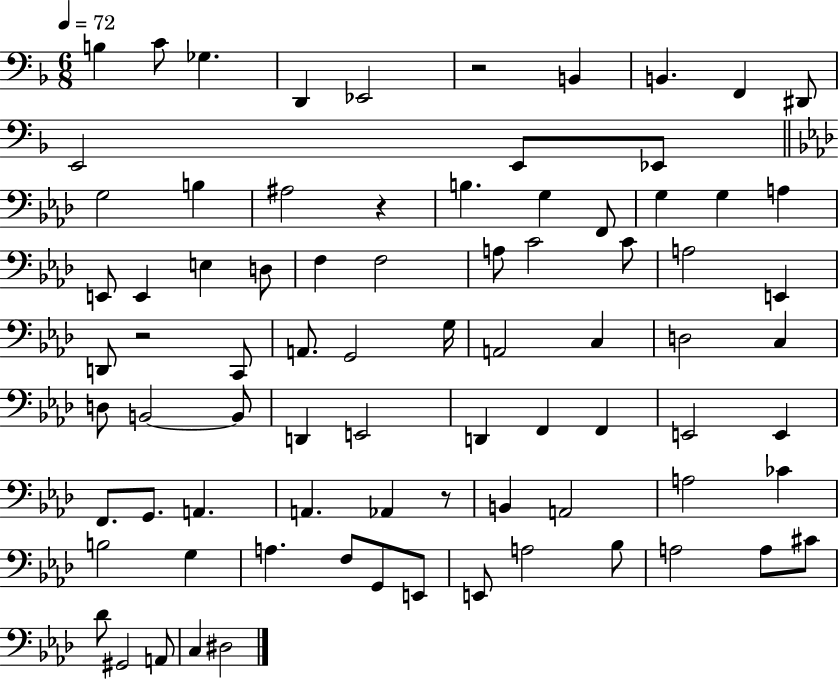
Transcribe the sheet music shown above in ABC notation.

X:1
T:
M:6/8
L:1/8
Q:1/4=72
K:F clef=bass
=B,2 C _G,3 | D,,2 _E,,4 | z4 =B,,2 | =B,,3 F,,2 ^D,, |
E,,4 E,, _E,, ||
K:Ab clef=bass
G,4 =B,2 | ^A,4 z2 | =B,3 G,2 F,, | G,2 G,2 =A,2 |
=E,, =E,,2 =E,2 =D, | F,2 F,4 | =A, C4 C | =A,4 =E,,2 |
=D,, z4 C,, | =A,,3/2 G,,4 G,/2 | =A,,4 C,2 | =D,4 C,2 |
=D, =B,,4- =B,, | =D,,2 =E,,4 | =D,,2 F,,2 F,,2 | =E,,4 =E,,2 |
F,,3/2 G,,3/2 =A,,3 | =A,,3 _A,,2 z | =B,,2 =A,,4 | =A,4 _C2 |
=B,4 G,2 | =A,3 F, G,, =E,, | =E,, =A,4 B, | =A,4 =A, ^C |
D ^G,,4 =A,, | C,2 ^D,4 |]